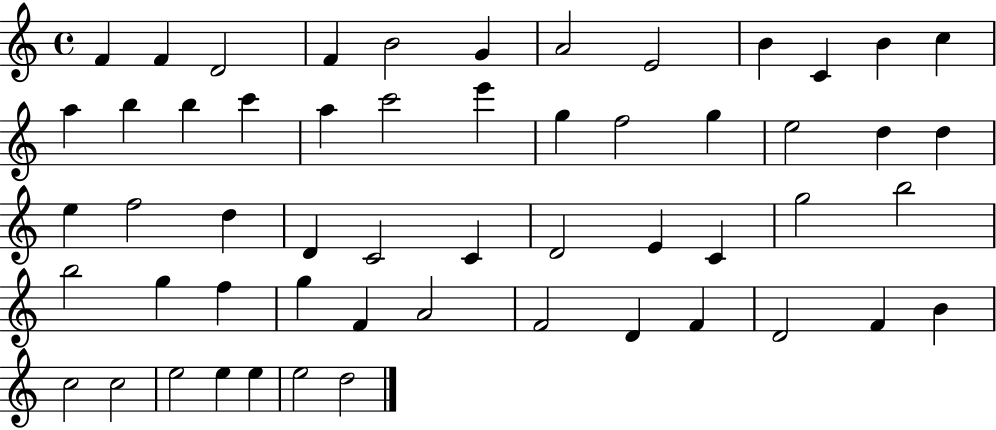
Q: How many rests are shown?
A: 0